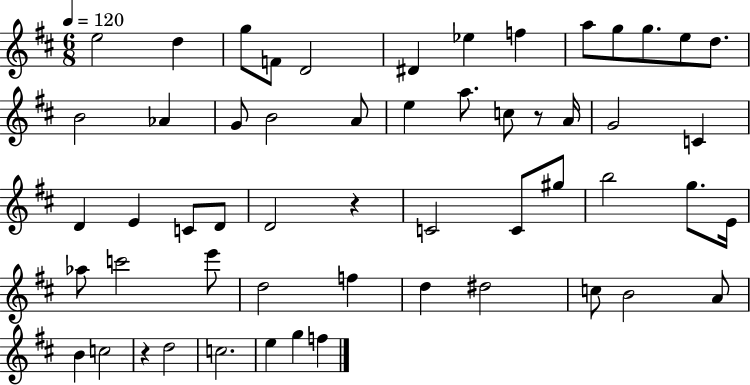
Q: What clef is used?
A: treble